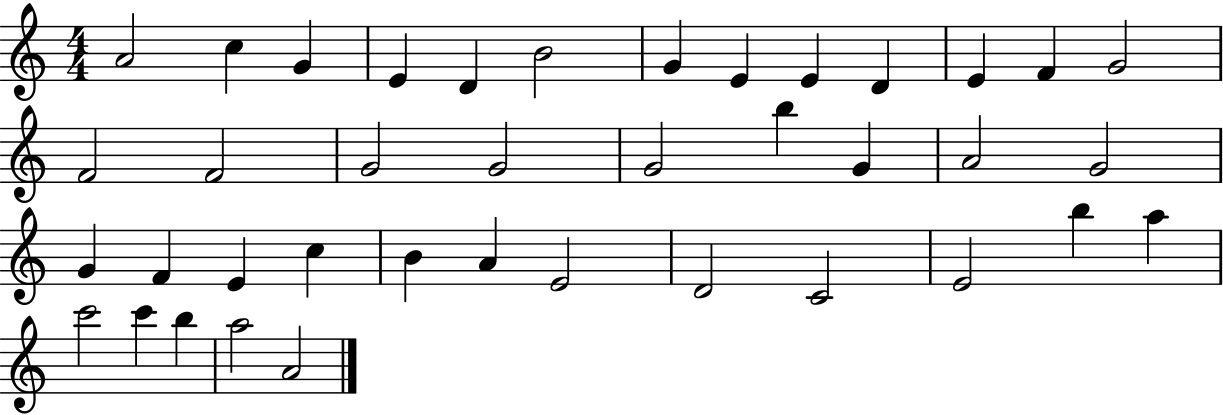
A4/h C5/q G4/q E4/q D4/q B4/h G4/q E4/q E4/q D4/q E4/q F4/q G4/h F4/h F4/h G4/h G4/h G4/h B5/q G4/q A4/h G4/h G4/q F4/q E4/q C5/q B4/q A4/q E4/h D4/h C4/h E4/h B5/q A5/q C6/h C6/q B5/q A5/h A4/h